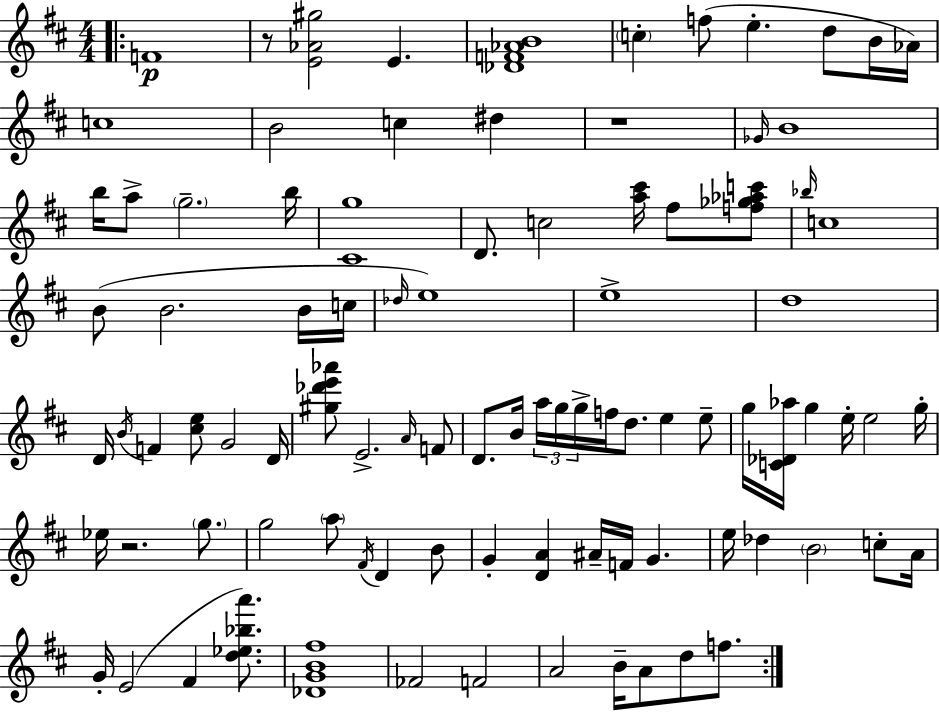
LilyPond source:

{
  \clef treble
  \numericTimeSignature
  \time 4/4
  \key d \major
  \repeat volta 2 { \bar ".|:" f'1\p | r8 <e' aes' gis''>2 e'4. | <des' f' aes' b'>1 | \parenthesize c''4-. f''8( e''4.-. d''8 b'16 aes'16) | \break c''1 | b'2 c''4 dis''4 | r1 | \grace { ges'16 } b'1 | \break b''16 a''8-> \parenthesize g''2.-- b''16 | <cis' g''>1 | d'8. c''2 <a'' cis'''>16 fis''8 <f'' ges'' aes'' c'''>8 | \grace { bes''16 } c''1 | \break b'8( b'2. b'16 c''16 | \grace { des''16 } e''1) | e''1-> | d''1 | \break d'16 \acciaccatura { b'16 } f'4 <cis'' e''>8 g'2 d'16 | <gis'' des''' e''' aes'''>8 e'2.-> \grace { a'16 } f'8 | d'8. b'16 \tuplet 3/2 { a''16 g''16 g''16-> } f''16 d''8. e''4 e''8-- | g''16 <c' des' aes''>16 g''4 e''16-. e''2 g''16-. | \break ees''16 r2. \parenthesize g''8. | g''2 \parenthesize a''8 \acciaccatura { fis'16 } d'4 b'8 | g'4-. <d' a'>4 ais'16-- f'16 g'4. | e''16 des''4 \parenthesize b'2 c''8-. a'16 | \break g'16-. e'2( fis'4 <d'' ees'' bes'' a'''>8.) | <des' g' b' fis''>1 | fes'2 f'2 | a'2 b'16-- a'8 d''8 f''8. | \break }
}